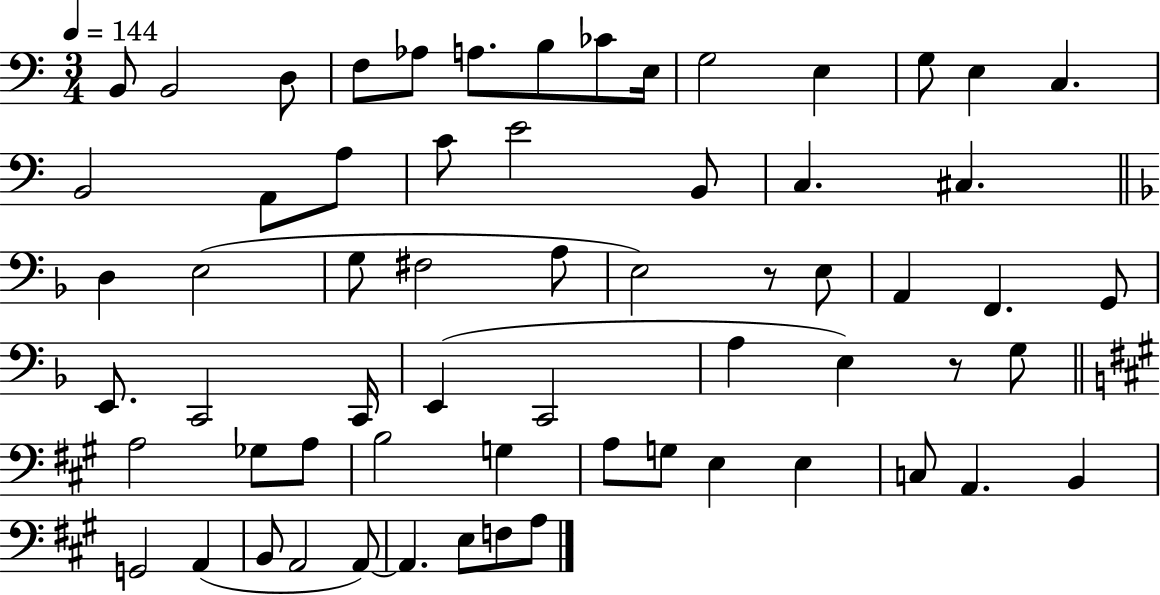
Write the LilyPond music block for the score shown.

{
  \clef bass
  \numericTimeSignature
  \time 3/4
  \key c \major
  \tempo 4 = 144
  b,8 b,2 d8 | f8 aes8 a8. b8 ces'8 e16 | g2 e4 | g8 e4 c4. | \break b,2 a,8 a8 | c'8 e'2 b,8 | c4. cis4. | \bar "||" \break \key f \major d4 e2( | g8 fis2 a8 | e2) r8 e8 | a,4 f,4. g,8 | \break e,8. c,2 c,16 | e,4( c,2 | a4 e4) r8 g8 | \bar "||" \break \key a \major a2 ges8 a8 | b2 g4 | a8 g8 e4 e4 | c8 a,4. b,4 | \break g,2 a,4( | b,8 a,2 a,8~) | a,4. e8 f8 a8 | \bar "|."
}